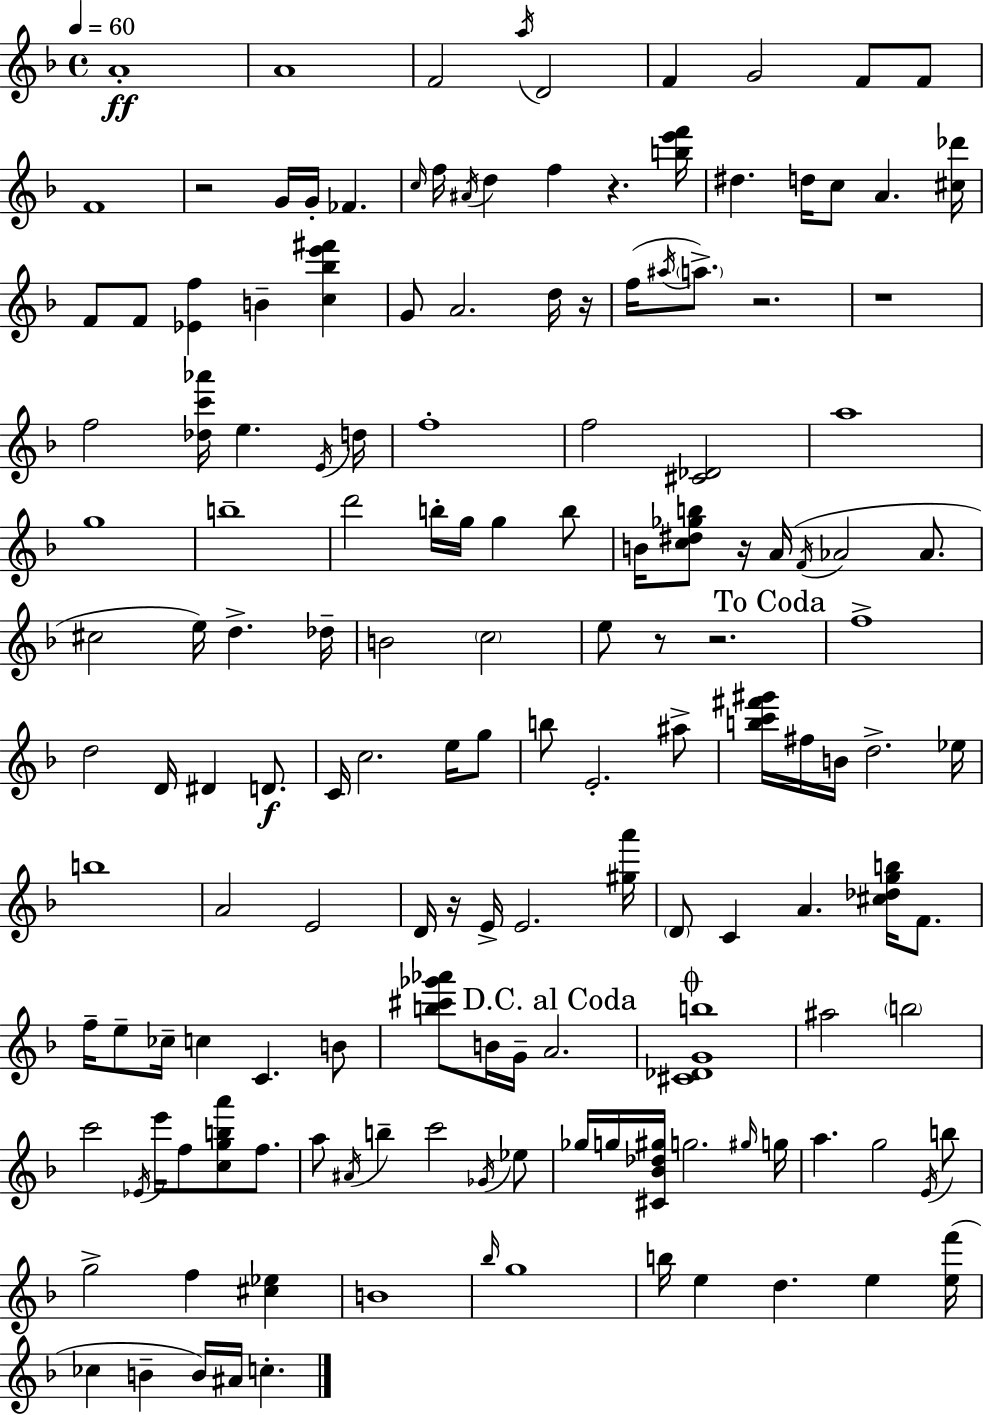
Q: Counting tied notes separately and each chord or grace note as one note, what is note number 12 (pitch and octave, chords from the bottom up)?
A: G4